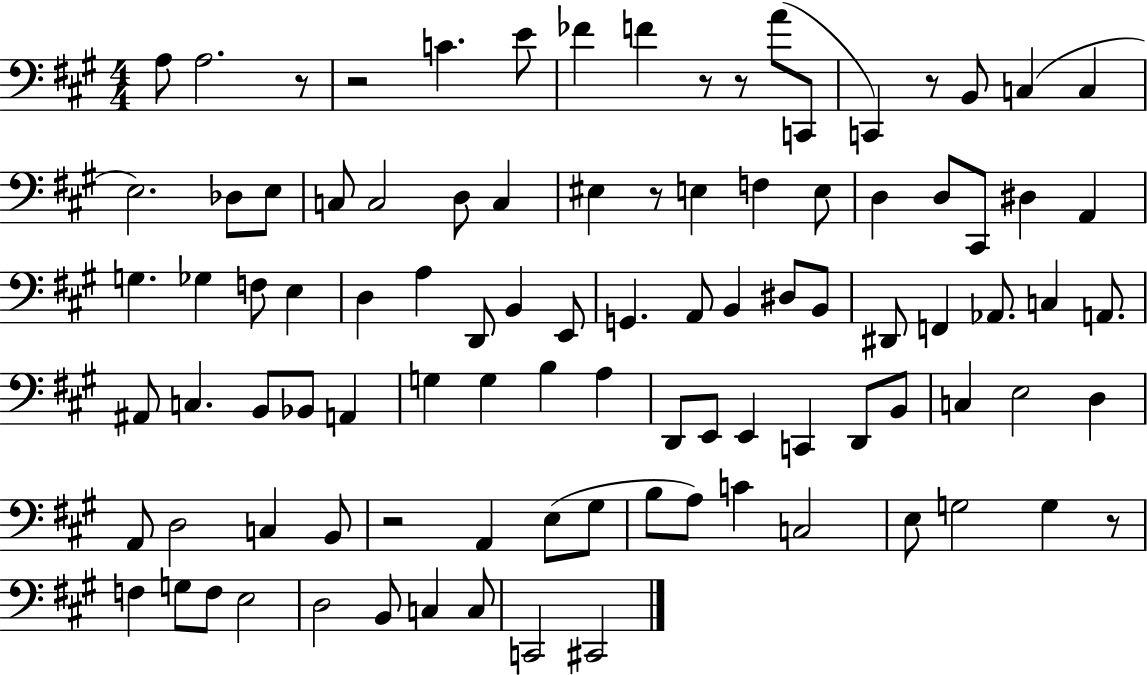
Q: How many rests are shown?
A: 8